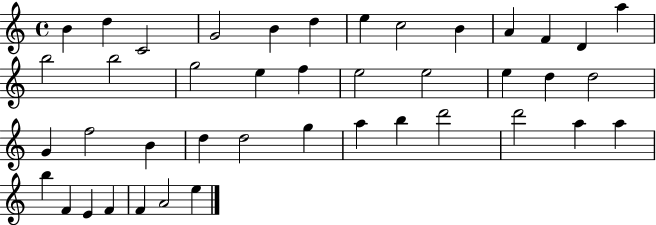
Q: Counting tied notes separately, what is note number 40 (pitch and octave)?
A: F4